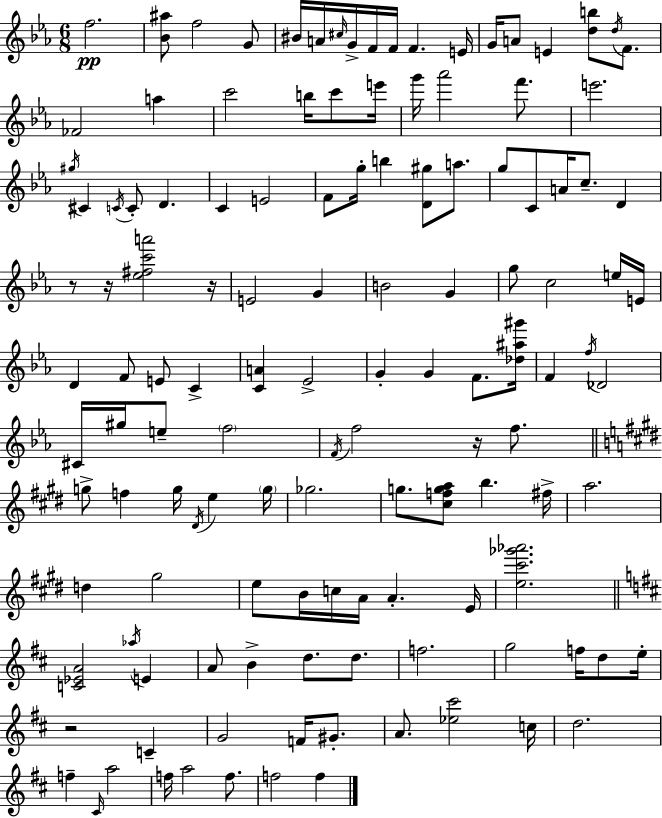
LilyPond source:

{
  \clef treble
  \numericTimeSignature
  \time 6/8
  \key ees \major
  f''2.\pp | <bes' ais''>8 f''2 g'8 | bis'16 a'16 \grace { cis''16 } g'16-> f'16 f'16 f'4. e'16 | g'16 a'8 e'4 <d'' b''>8 \acciaccatura { d''16 } f'8. | \break fes'2 a''4 | c'''2 b''16 c'''8 e'''16 | g'''16 aes'''2 f'''8. | e'''2. | \break \acciaccatura { gis''16 } cis'4 \acciaccatura { c'16 } c'8-. d'4. | c'4 e'2 | f'8 g''16-. b''4 <d' gis''>8 a''8. | g''8 c'8 a'16 c''8.-- d'4 | \break r8 r16 <ees'' fis'' c''' a'''>2 r16 | e'2 g'4 | b'2 g'4 | g''8 c''2 e''16 e'16 | \break d'4 f'8 e'8 c'4-> | <c' a'>4 ees'2-> | g'4-. g'4 f'8. <des'' ais'' gis'''>16 | f'4 \acciaccatura { f''16 } des'2 | \break cis'16 gis''16 e''8-- \parenthesize f''2 | \acciaccatura { f'16 } f''2 r16 f''8. | \bar "||" \break \key e \major g''8-> f''4 g''16 \acciaccatura { dis'16 } e''4 \parenthesize g''16 | ges''2. | g''8. <cis'' f'' g'' a''>8 b''4. fis''16-> | a''2. | \break d''4 gis''2 | e''8 b'16 c''16 a'16 a'4.-. e'16 | <e'' cis''' ges''' aes'''>2. | \bar "||" \break \key d \major <c' ees' a'>2 \acciaccatura { aes''16 } e'4 | a'8 b'4-> d''8. d''8. | f''2. | g''2 f''16 d''8 e''16-. | \break r2 c'4-- | g'2 f'16 gis'8.-. | a'8. <ees'' cis'''>2 c''16 | d''2. | \break f''4-- \grace { cis'16 } a''2 | f''16 a''2 f''8. | f''2 f''4 | \bar "|."
}